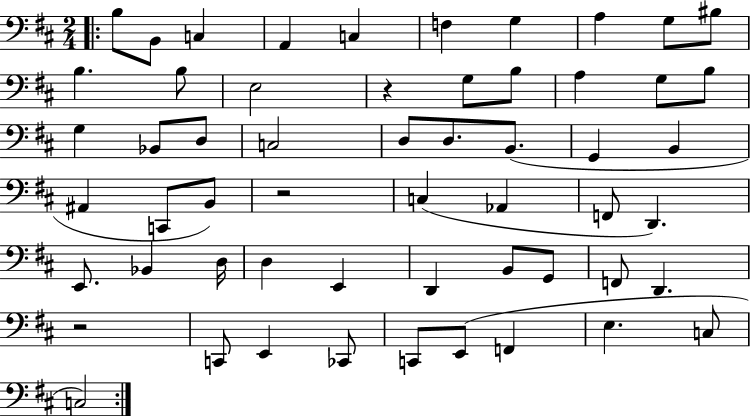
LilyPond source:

{
  \clef bass
  \numericTimeSignature
  \time 2/4
  \key d \major
  \repeat volta 2 { \bar ".|:" b8 b,8 c4 | a,4 c4 | f4 g4 | a4 g8 bis8 | \break b4. b8 | e2 | r4 g8 b8 | a4 g8 b8 | \break g4 bes,8 d8 | c2 | d8 d8. b,8.( | g,4 b,4 | \break ais,4 c,8 b,8) | r2 | c4( aes,4 | f,8 d,4.) | \break e,8. bes,4 d16 | d4 e,4 | d,4 b,8 g,8 | f,8 d,4. | \break r2 | c,8 e,4 ces,8 | c,8 e,8( f,4 | e4. c8 | \break c2) | }
}